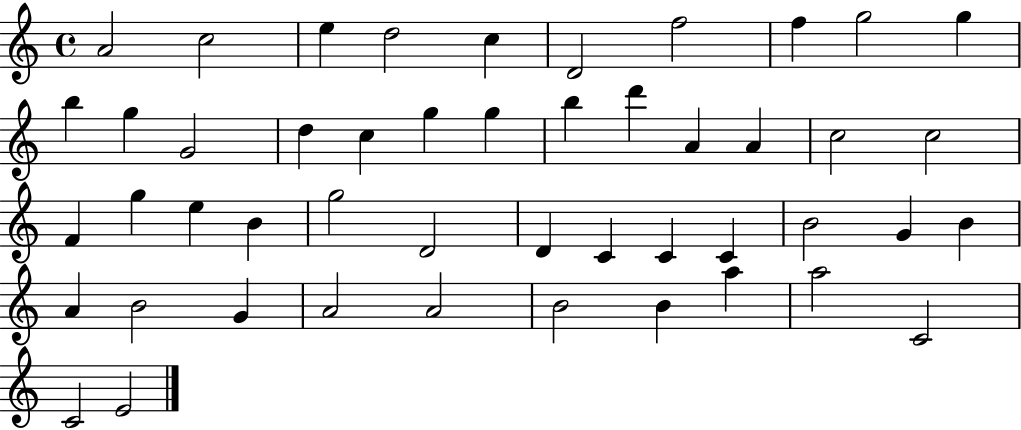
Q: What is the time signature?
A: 4/4